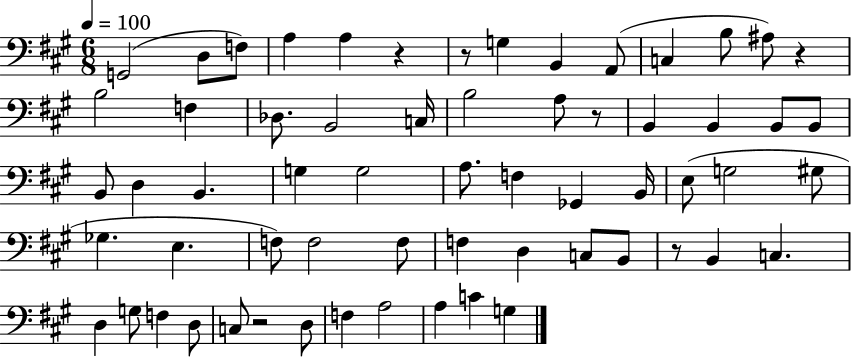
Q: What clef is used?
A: bass